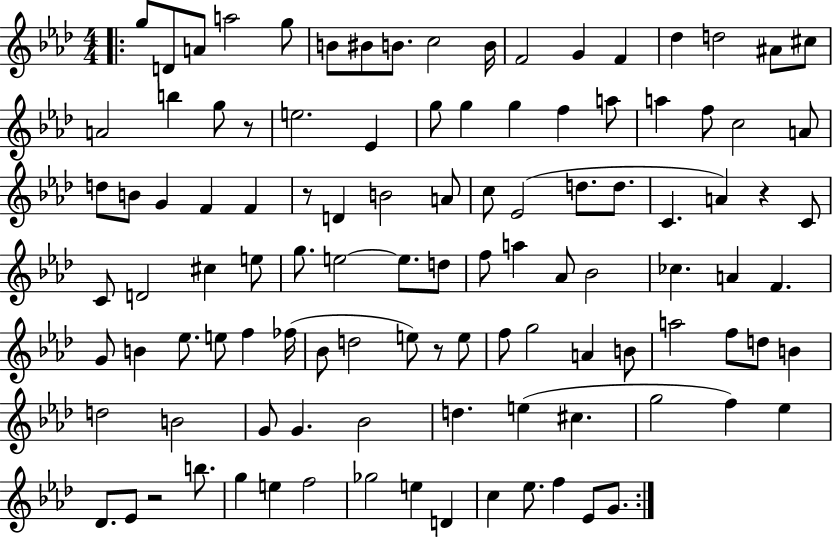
{
  \clef treble
  \numericTimeSignature
  \time 4/4
  \key aes \major
  \repeat volta 2 { \bar ".|:" g''8 d'8 a'8 a''2 g''8 | b'8 bis'8 b'8. c''2 b'16 | f'2 g'4 f'4 | des''4 d''2 ais'8 cis''8 | \break a'2 b''4 g''8 r8 | e''2. ees'4 | g''8 g''4 g''4 f''4 a''8 | a''4 f''8 c''2 a'8 | \break d''8 b'8 g'4 f'4 f'4 | r8 d'4 b'2 a'8 | c''8 ees'2( d''8. d''8. | c'4. a'4) r4 c'8 | \break c'8 d'2 cis''4 e''8 | g''8. e''2~ e''8. d''8 | f''8 a''4 aes'8 bes'2 | ces''4. a'4 f'4. | \break g'8 b'4 ees''8. e''8 f''4 fes''16( | bes'8 d''2 e''8) r8 e''8 | f''8 g''2 a'4 b'8 | a''2 f''8 d''8 b'4 | \break d''2 b'2 | g'8 g'4. bes'2 | d''4. e''4( cis''4. | g''2 f''4) ees''4 | \break des'8. ees'8 r2 b''8. | g''4 e''4 f''2 | ges''2 e''4 d'4 | c''4 ees''8. f''4 ees'8 g'8. | \break }
}